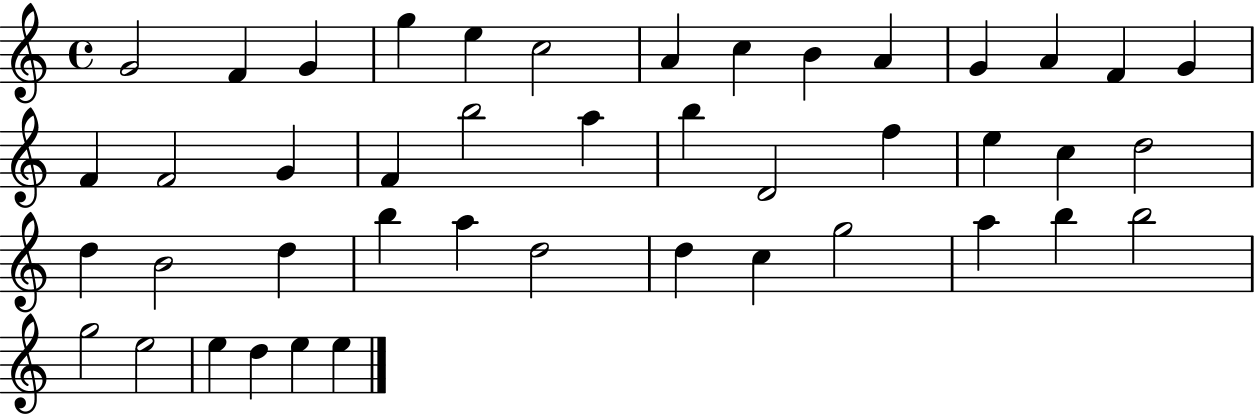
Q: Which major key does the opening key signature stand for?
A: C major